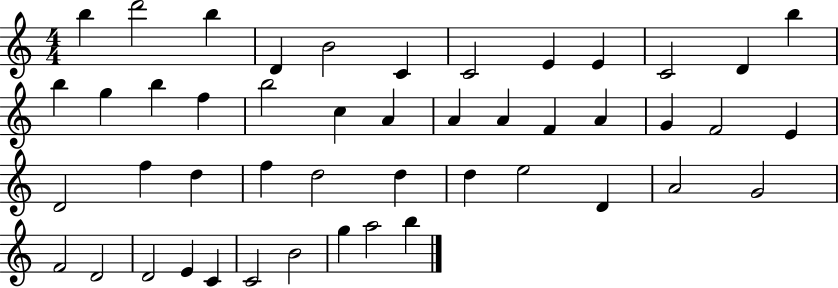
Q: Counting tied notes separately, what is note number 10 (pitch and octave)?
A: C4